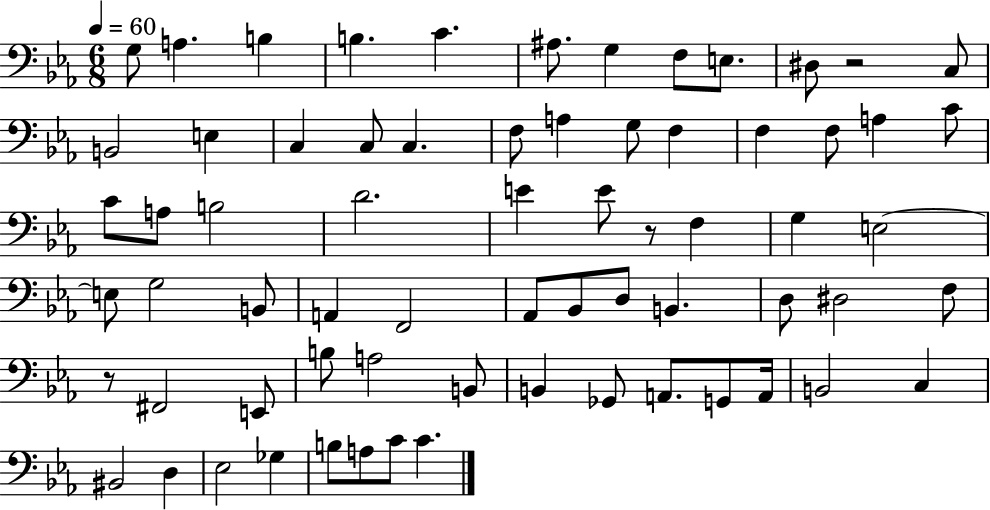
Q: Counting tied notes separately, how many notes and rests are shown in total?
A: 68